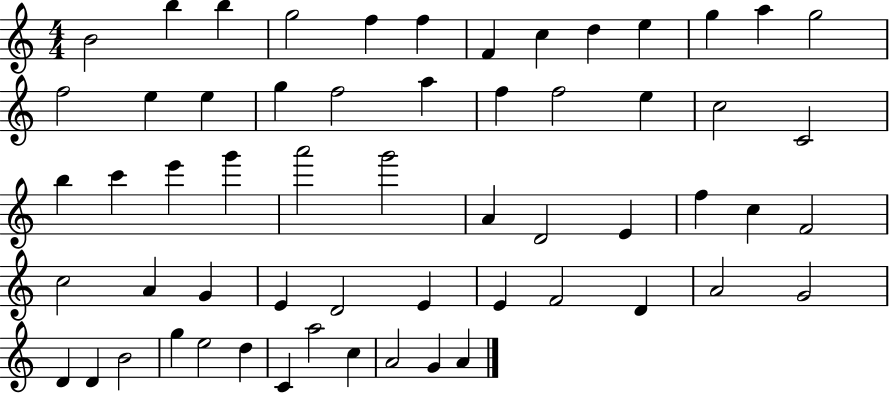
B4/h B5/q B5/q G5/h F5/q F5/q F4/q C5/q D5/q E5/q G5/q A5/q G5/h F5/h E5/q E5/q G5/q F5/h A5/q F5/q F5/h E5/q C5/h C4/h B5/q C6/q E6/q G6/q A6/h G6/h A4/q D4/h E4/q F5/q C5/q F4/h C5/h A4/q G4/q E4/q D4/h E4/q E4/q F4/h D4/q A4/h G4/h D4/q D4/q B4/h G5/q E5/h D5/q C4/q A5/h C5/q A4/h G4/q A4/q